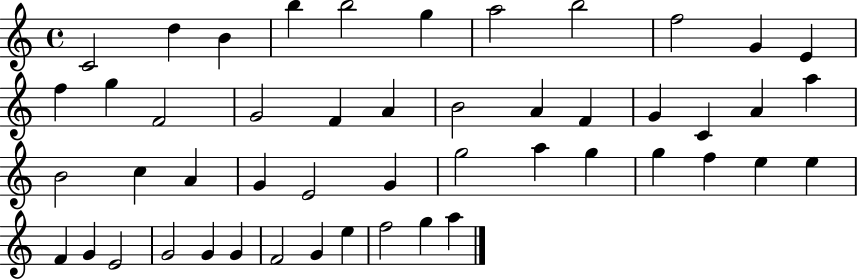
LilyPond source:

{
  \clef treble
  \time 4/4
  \defaultTimeSignature
  \key c \major
  c'2 d''4 b'4 | b''4 b''2 g''4 | a''2 b''2 | f''2 g'4 e'4 | \break f''4 g''4 f'2 | g'2 f'4 a'4 | b'2 a'4 f'4 | g'4 c'4 a'4 a''4 | \break b'2 c''4 a'4 | g'4 e'2 g'4 | g''2 a''4 g''4 | g''4 f''4 e''4 e''4 | \break f'4 g'4 e'2 | g'2 g'4 g'4 | f'2 g'4 e''4 | f''2 g''4 a''4 | \break \bar "|."
}